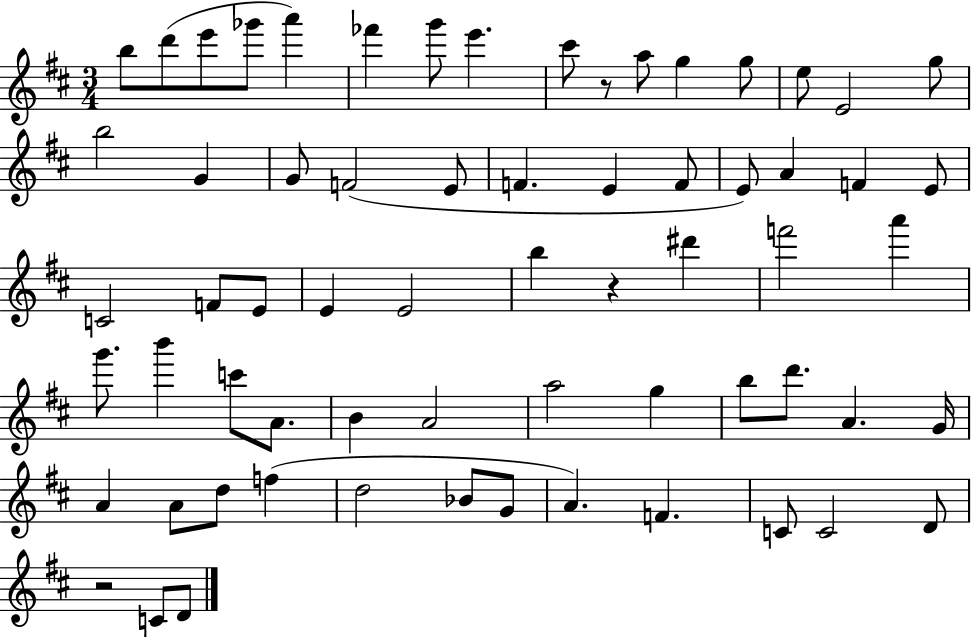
{
  \clef treble
  \numericTimeSignature
  \time 3/4
  \key d \major
  b''8 d'''8( e'''8 ges'''8 a'''4) | fes'''4 g'''8 e'''4. | cis'''8 r8 a''8 g''4 g''8 | e''8 e'2 g''8 | \break b''2 g'4 | g'8 f'2( e'8 | f'4. e'4 f'8 | e'8) a'4 f'4 e'8 | \break c'2 f'8 e'8 | e'4 e'2 | b''4 r4 dis'''4 | f'''2 a'''4 | \break g'''8. b'''4 c'''8 a'8. | b'4 a'2 | a''2 g''4 | b''8 d'''8. a'4. g'16 | \break a'4 a'8 d''8 f''4( | d''2 bes'8 g'8 | a'4.) f'4. | c'8 c'2 d'8 | \break r2 c'8 d'8 | \bar "|."
}